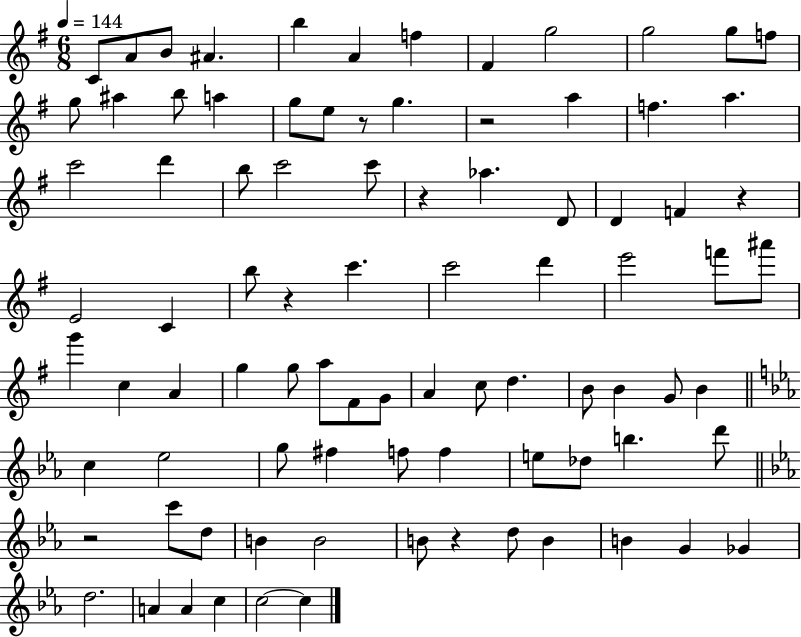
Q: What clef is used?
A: treble